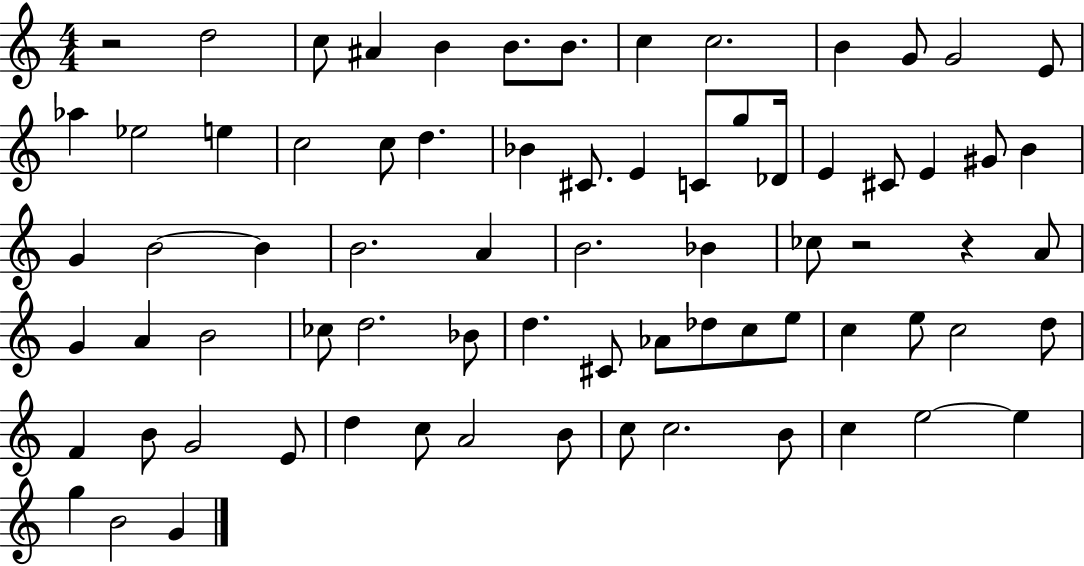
{
  \clef treble
  \numericTimeSignature
  \time 4/4
  \key c \major
  r2 d''2 | c''8 ais'4 b'4 b'8. b'8. | c''4 c''2. | b'4 g'8 g'2 e'8 | \break aes''4 ees''2 e''4 | c''2 c''8 d''4. | bes'4 cis'8. e'4 c'8 g''8 des'16 | e'4 cis'8 e'4 gis'8 b'4 | \break g'4 b'2~ b'4 | b'2. a'4 | b'2. bes'4 | ces''8 r2 r4 a'8 | \break g'4 a'4 b'2 | ces''8 d''2. bes'8 | d''4. cis'8 aes'8 des''8 c''8 e''8 | c''4 e''8 c''2 d''8 | \break f'4 b'8 g'2 e'8 | d''4 c''8 a'2 b'8 | c''8 c''2. b'8 | c''4 e''2~ e''4 | \break g''4 b'2 g'4 | \bar "|."
}